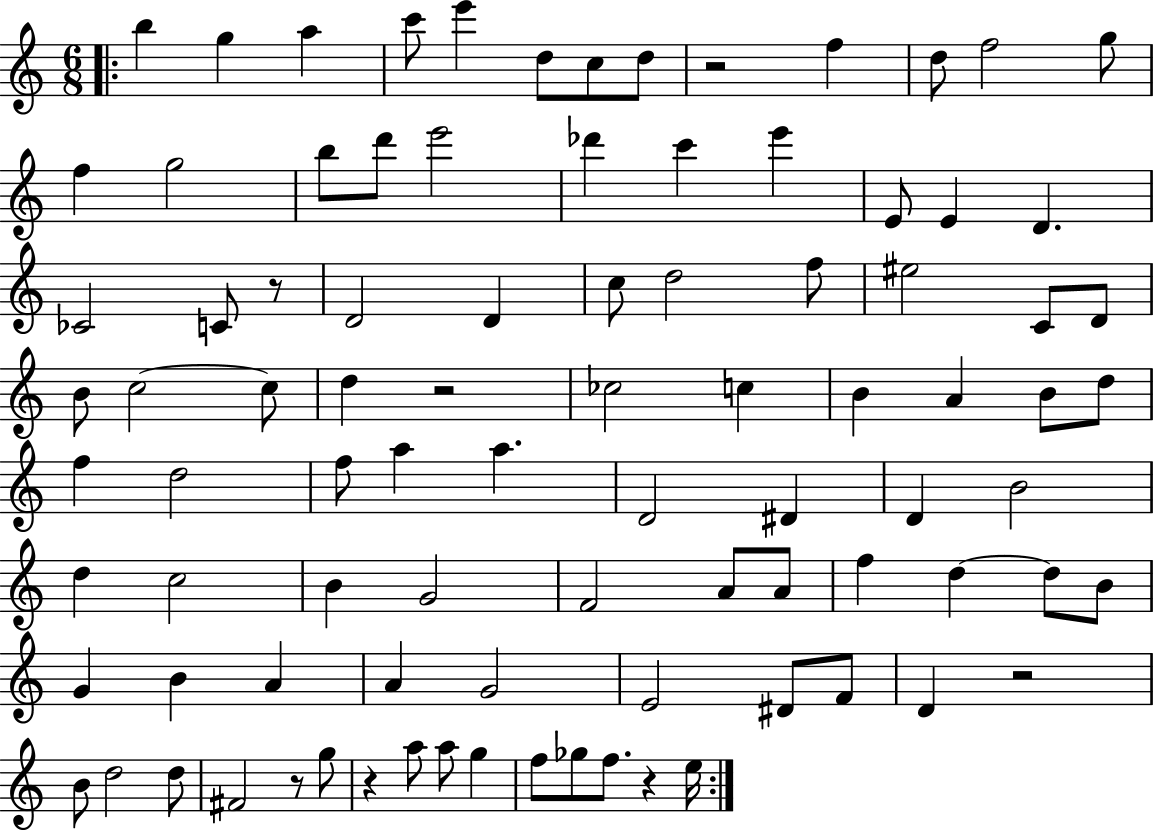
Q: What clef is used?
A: treble